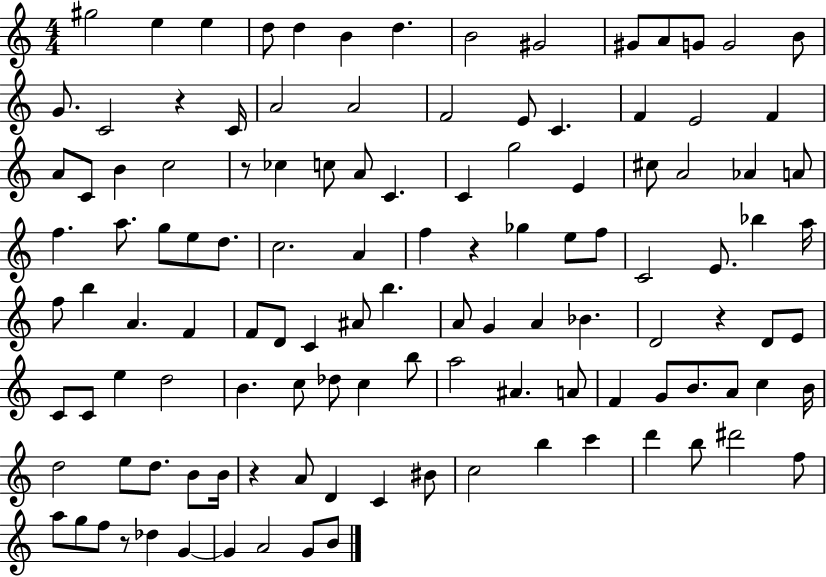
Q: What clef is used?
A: treble